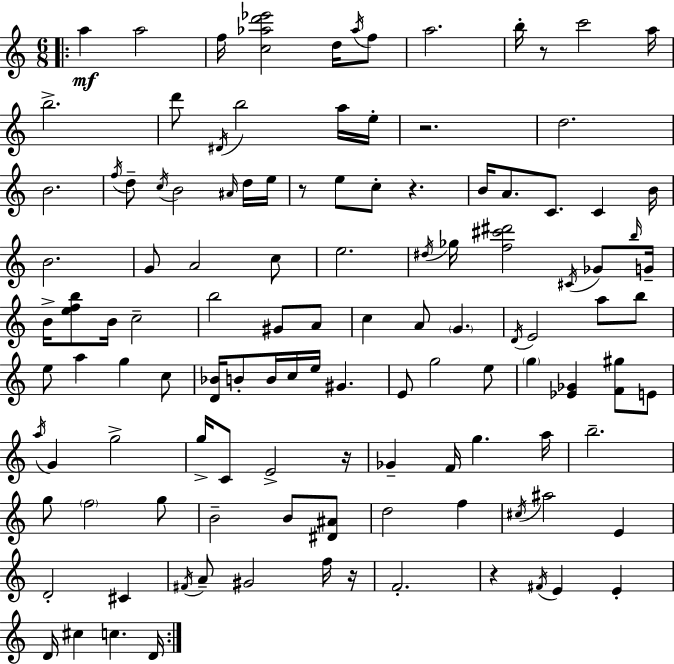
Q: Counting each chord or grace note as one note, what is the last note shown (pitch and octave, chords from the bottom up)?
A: D4